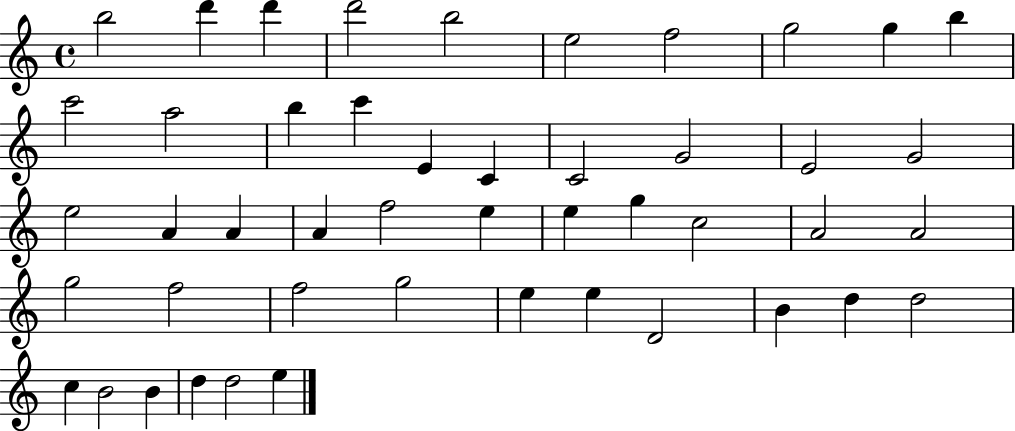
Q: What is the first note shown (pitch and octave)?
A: B5